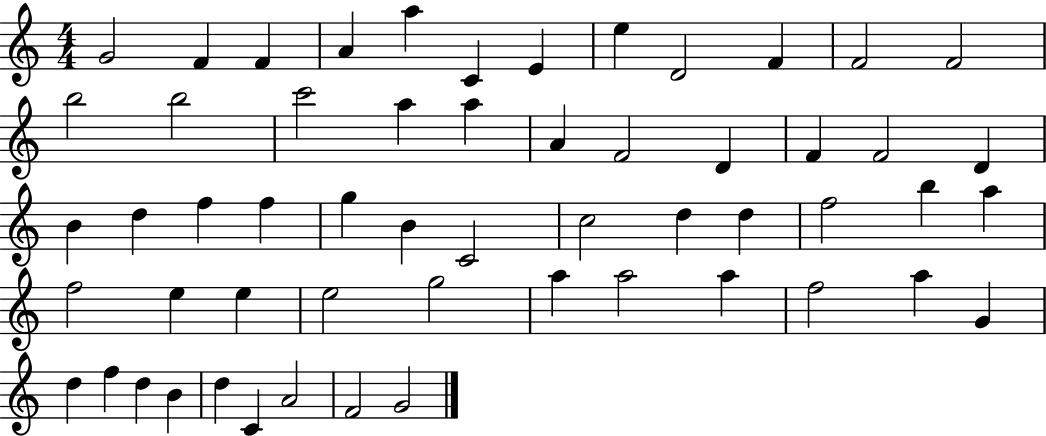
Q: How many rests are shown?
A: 0